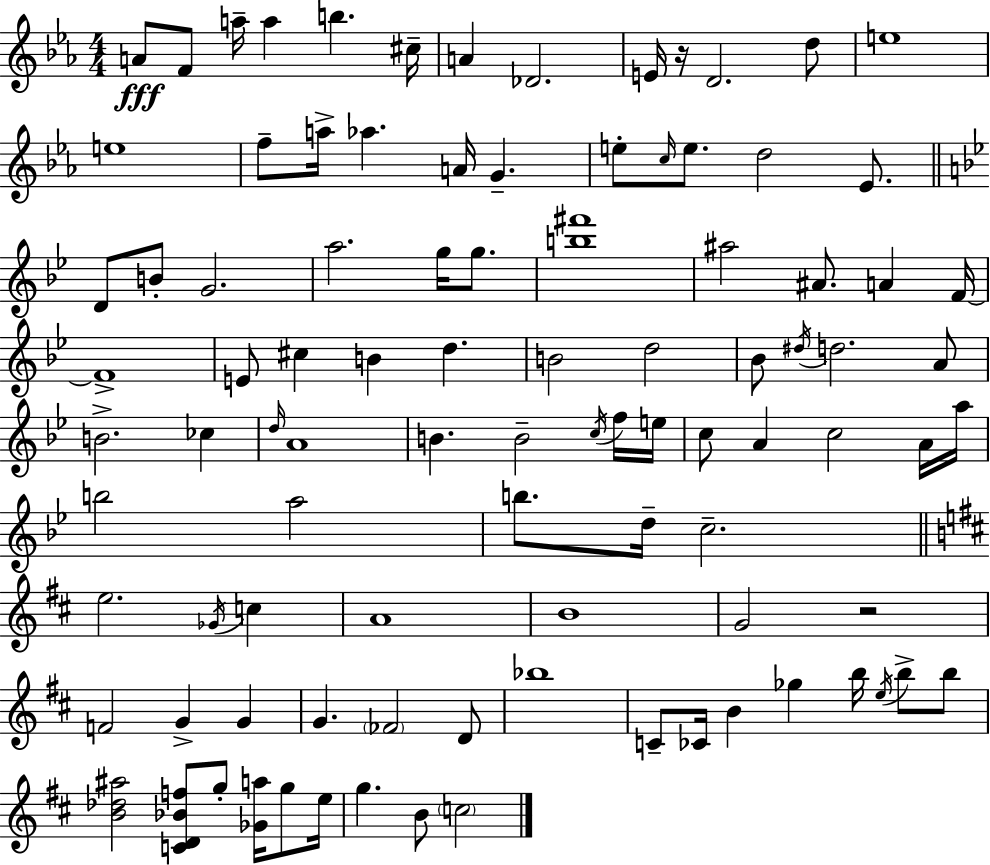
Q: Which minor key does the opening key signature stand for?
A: C minor